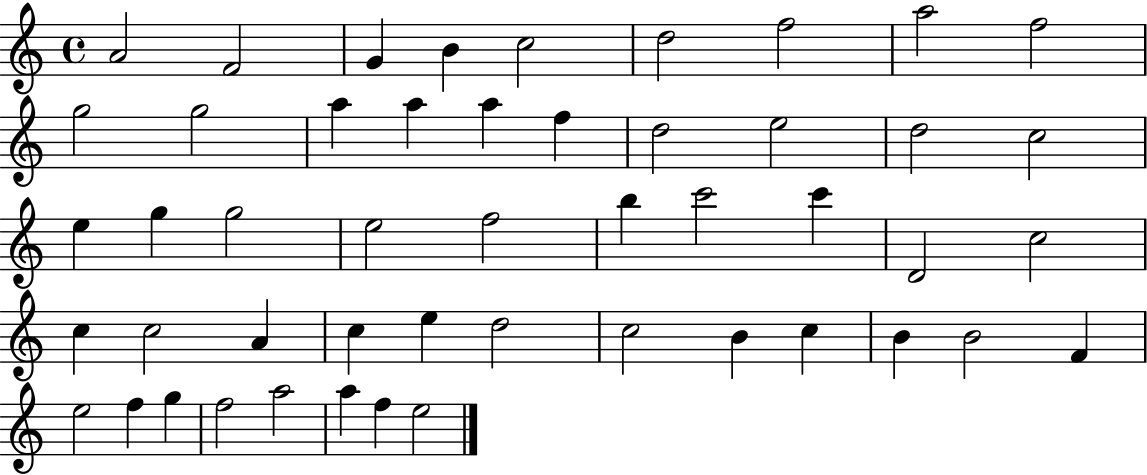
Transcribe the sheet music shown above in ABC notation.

X:1
T:
M:C
L:1/8
K:C
A4 F4 | G2 B2 c4 | d4 f4 | a4 f4 |
g4 g4 | a2 a2 a2 f2 | d4 e4 | d4 c4 |
e2 g2 g4 | e4 f4 | b2 c'4 c'2 | D4 c4 |
c2 c4 A2 | c2 e2 d4 | c4 B2 c2 | B2 B4 F2 |
e4 f2 g2 | f4 a4 | a2 f2 e4 |]